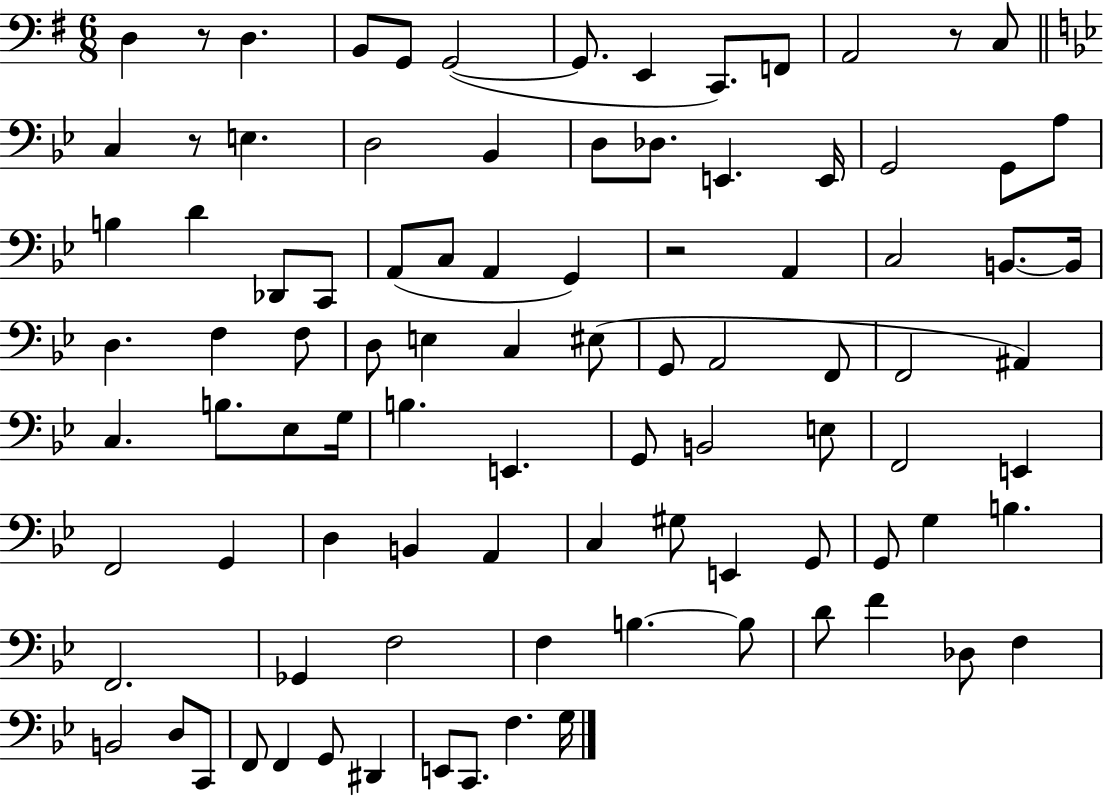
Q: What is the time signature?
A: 6/8